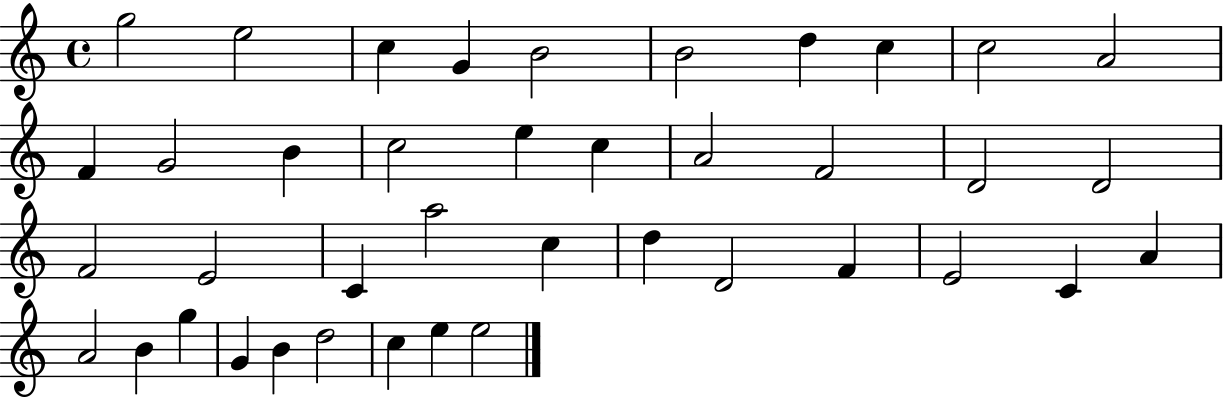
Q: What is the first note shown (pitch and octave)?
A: G5